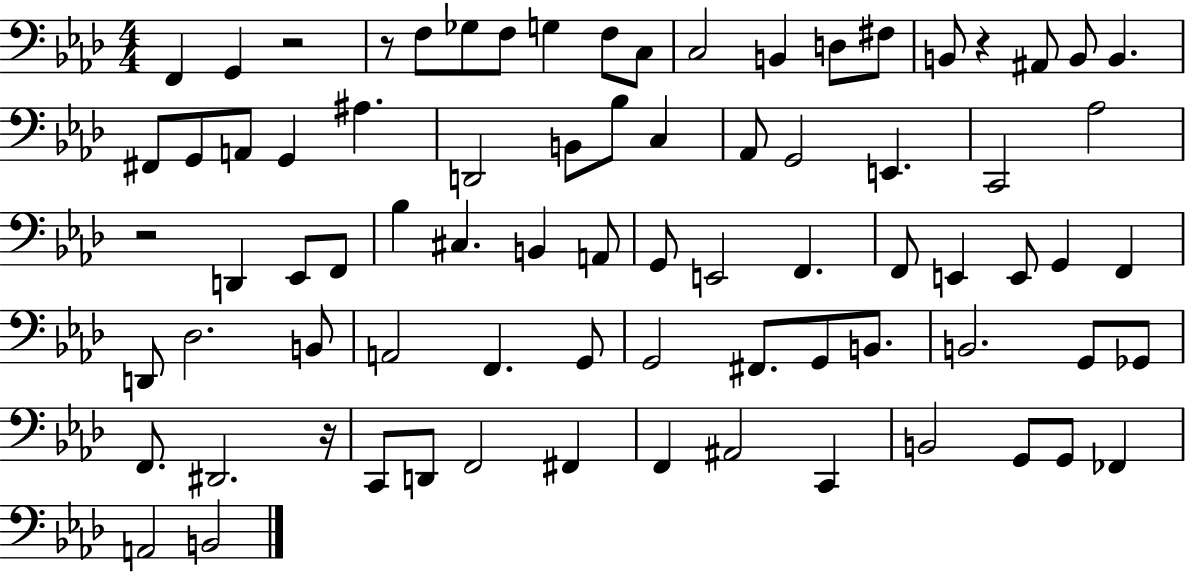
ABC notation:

X:1
T:
M:4/4
L:1/8
K:Ab clef=bass
F,,2 G,,2 z4 | z F, _G, F, =G,2 F, C, | C,4 =B,,2 =D, ^F, | =B,, z2 ^A,, =B,, =B,,3 |
^F,, G,, =A,, G,,2 ^A,3 | =D,,4 =B,, _B, C,2 | A,, G,,4 =E,,3 | C,,4 A,4 |
z4 =D,,2 E,, F,, | B,2 ^C,3 =B,,2 =A,, | G,, =E,,4 F,,3 | F,, =E,,2 =E,, G,,2 F,,2 |
=D,, _D,6 =B,, | =A,,4 F,,3 G,, | G,,4 ^F,,3/2 G,, =B,,3/2 | =B,,6 G,, _G,, |
F,,3/2 ^D,,6 z/2 | C,, =D,, F,,4 ^F,,2 | F,,2 ^A,,4 C,,2 | =B,,4 G,, G,, _F,,2 |
=A,,4 =B,,4 |]